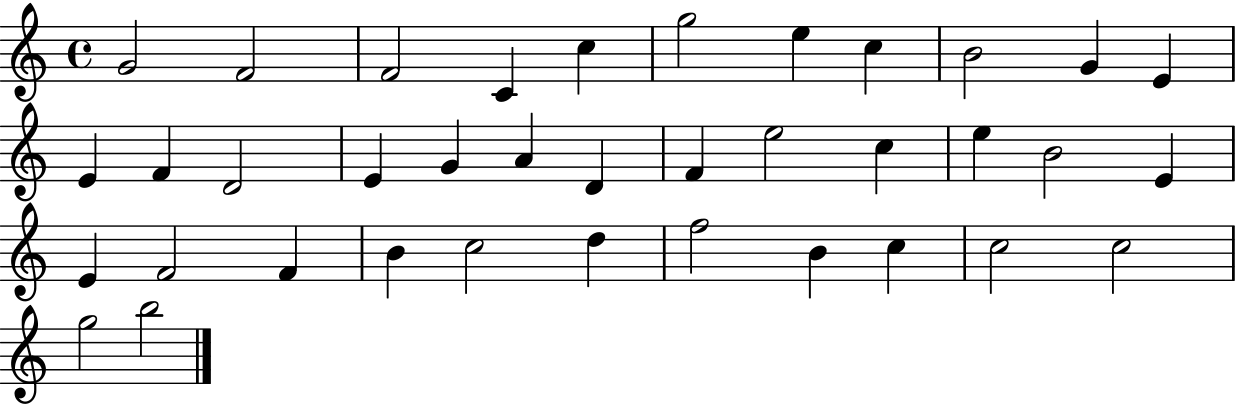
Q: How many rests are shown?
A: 0